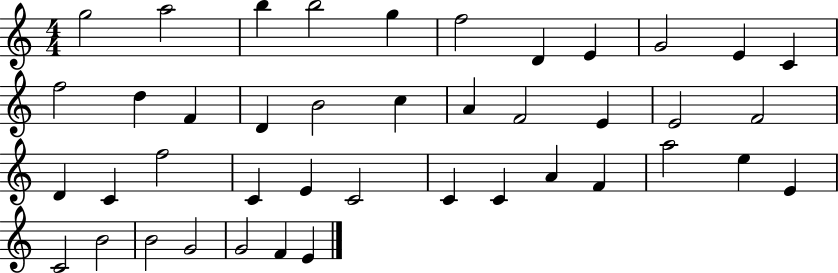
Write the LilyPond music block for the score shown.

{
  \clef treble
  \numericTimeSignature
  \time 4/4
  \key c \major
  g''2 a''2 | b''4 b''2 g''4 | f''2 d'4 e'4 | g'2 e'4 c'4 | \break f''2 d''4 f'4 | d'4 b'2 c''4 | a'4 f'2 e'4 | e'2 f'2 | \break d'4 c'4 f''2 | c'4 e'4 c'2 | c'4 c'4 a'4 f'4 | a''2 e''4 e'4 | \break c'2 b'2 | b'2 g'2 | g'2 f'4 e'4 | \bar "|."
}